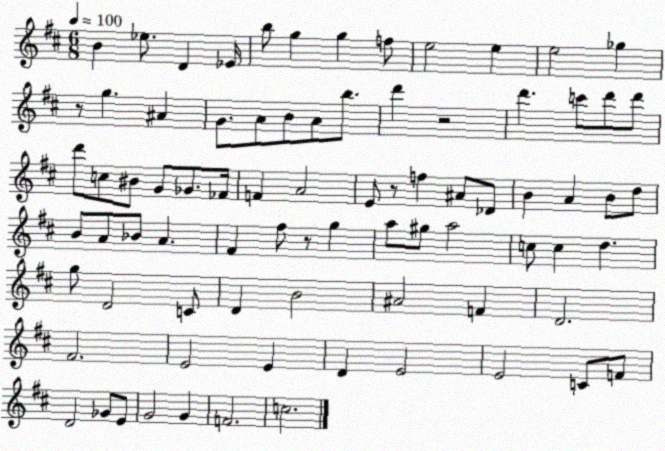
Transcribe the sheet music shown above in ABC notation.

X:1
T:
M:6/8
L:1/8
Q:1/4=100
K:D
B2 _e3/2 D2 _E/2 | b g2 g2 =f | e4 e2 | e4 _g2 |
z g3 ^A2 | G3/2 A B A b3/2 | d'2 z4 | d'3 =c' d' d' |
d' =c ^B G _G3/2 _F/2 | =F2 A4 | E z =f2 ^A _D | B2 A2 B d |
B A _B A3 | F2 f z g2 | a ^g a4 | =c =c2 d3 |
g D4 =C | D2 B4 | ^A4 =F2 | D6 |
F6 | E4 E2 | D2 E4 | E4 =C =F |
D4 _G E | G4 G2 | =F6 | =c6 |]